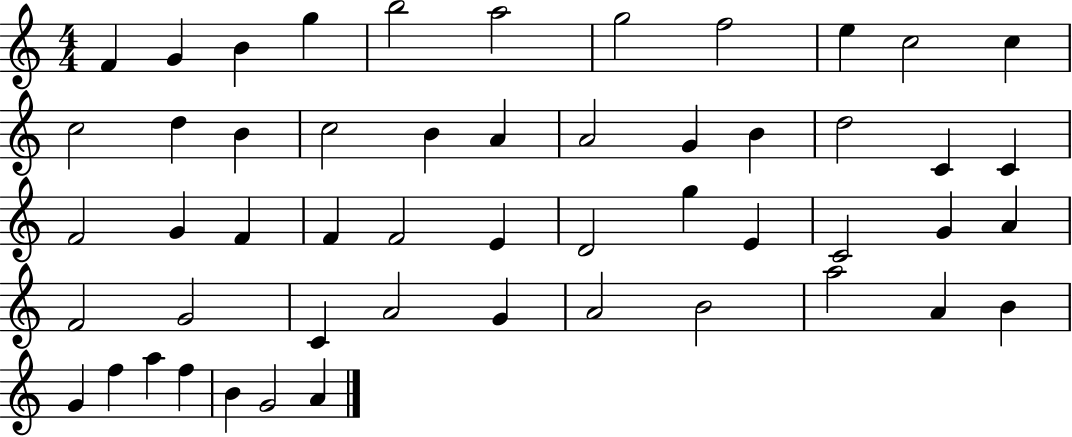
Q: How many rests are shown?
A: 0